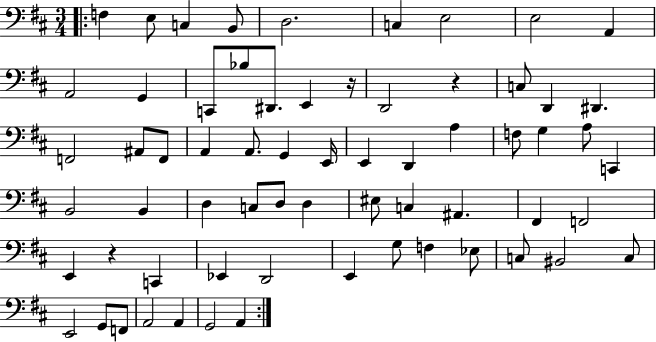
{
  \clef bass
  \numericTimeSignature
  \time 3/4
  \key d \major
  \repeat volta 2 { \bar ".|:" f4 e8 c4 b,8 | d2. | c4 e2 | e2 a,4 | \break a,2 g,4 | c,8 bes8 dis,8. e,4 r16 | d,2 r4 | c8 d,4 dis,4. | \break f,2 ais,8 f,8 | a,4 a,8. g,4 e,16 | e,4 d,4 a4 | f8 g4 a8 c,4 | \break b,2 b,4 | d4 c8 d8 d4 | eis8 c4 ais,4. | fis,4 f,2 | \break e,4 r4 c,4 | ees,4 d,2 | e,4 g8 f4 ees8 | c8 bis,2 c8 | \break e,2 g,8 f,8 | a,2 a,4 | g,2 a,4 | }
}